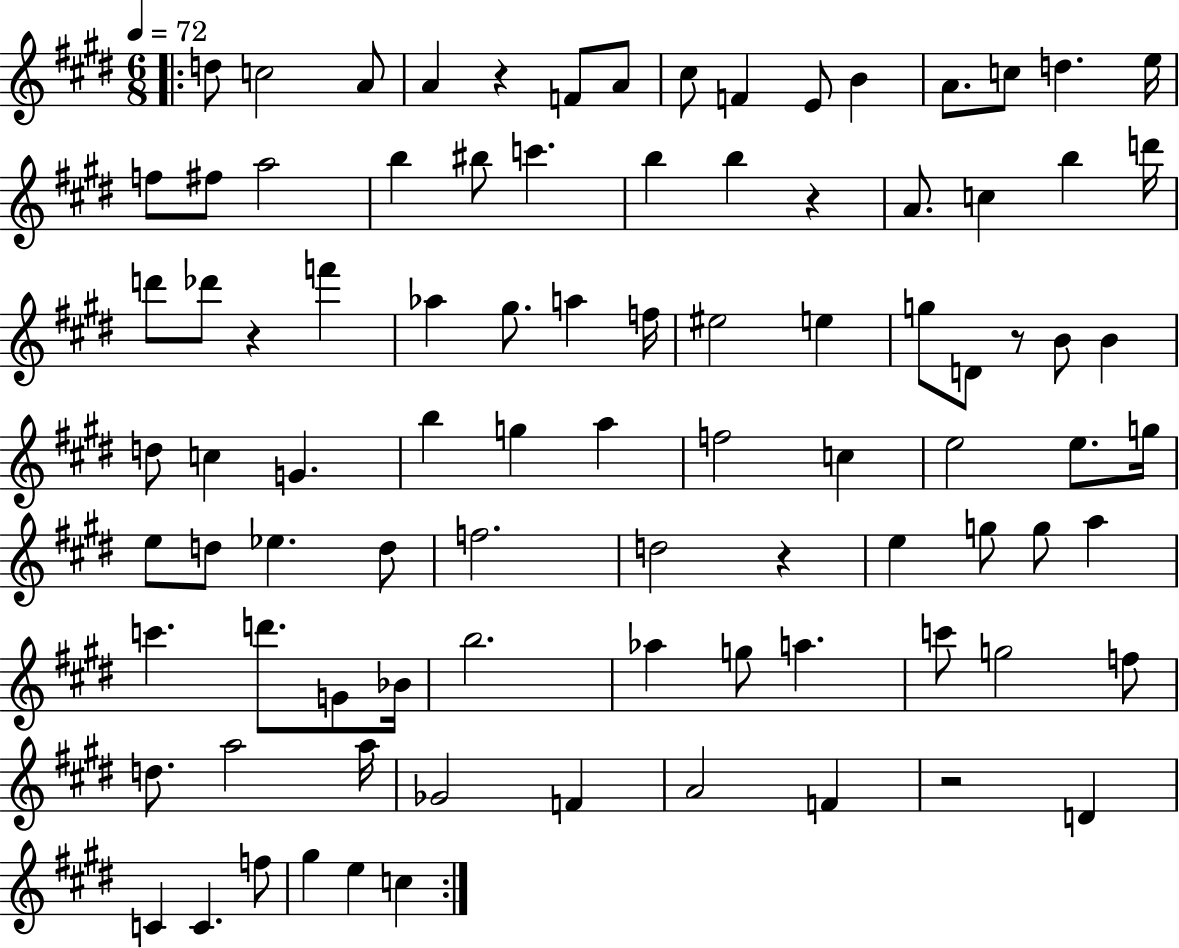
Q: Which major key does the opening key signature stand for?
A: E major